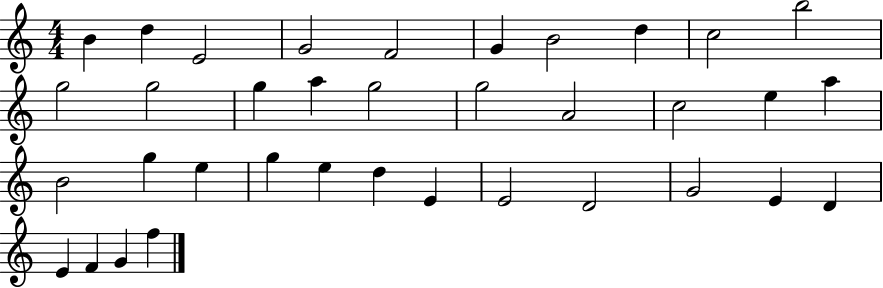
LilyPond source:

{
  \clef treble
  \numericTimeSignature
  \time 4/4
  \key c \major
  b'4 d''4 e'2 | g'2 f'2 | g'4 b'2 d''4 | c''2 b''2 | \break g''2 g''2 | g''4 a''4 g''2 | g''2 a'2 | c''2 e''4 a''4 | \break b'2 g''4 e''4 | g''4 e''4 d''4 e'4 | e'2 d'2 | g'2 e'4 d'4 | \break e'4 f'4 g'4 f''4 | \bar "|."
}